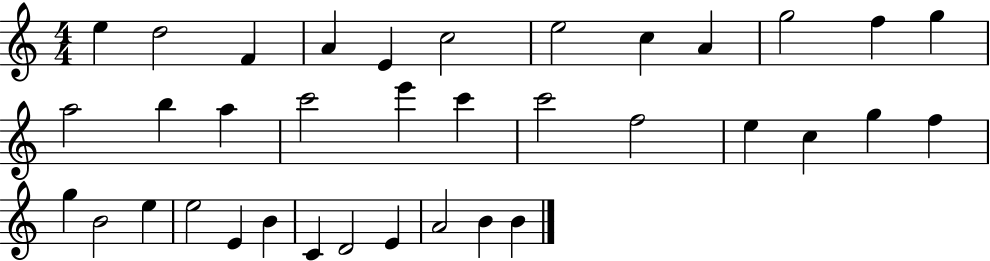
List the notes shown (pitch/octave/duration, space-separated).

E5/q D5/h F4/q A4/q E4/q C5/h E5/h C5/q A4/q G5/h F5/q G5/q A5/h B5/q A5/q C6/h E6/q C6/q C6/h F5/h E5/q C5/q G5/q F5/q G5/q B4/h E5/q E5/h E4/q B4/q C4/q D4/h E4/q A4/h B4/q B4/q